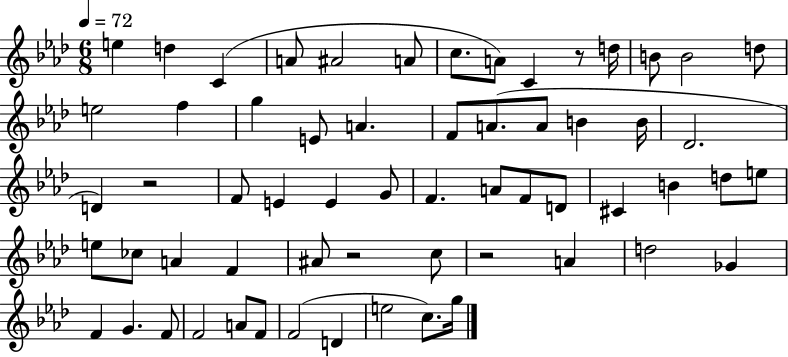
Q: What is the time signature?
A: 6/8